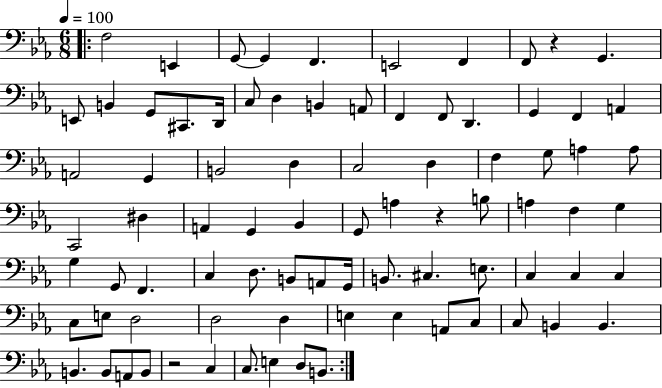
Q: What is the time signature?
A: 6/8